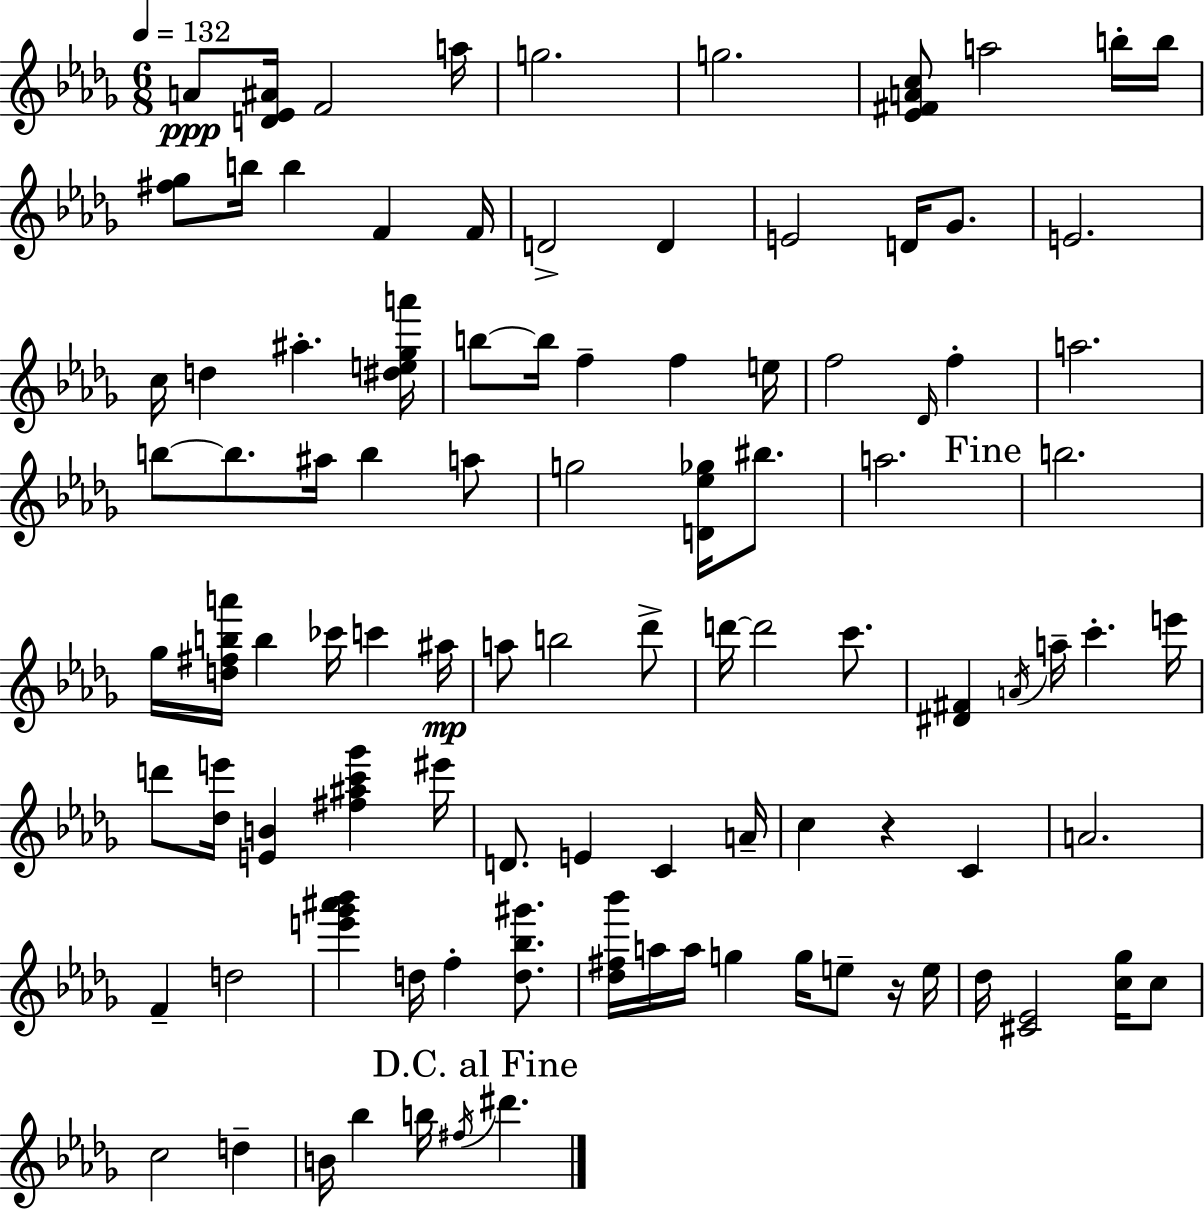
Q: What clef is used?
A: treble